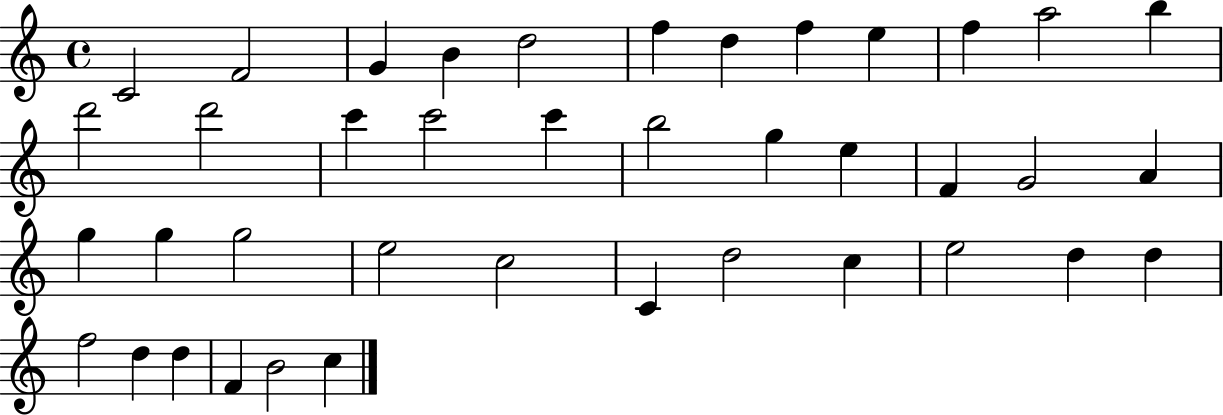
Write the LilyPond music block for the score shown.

{
  \clef treble
  \time 4/4
  \defaultTimeSignature
  \key c \major
  c'2 f'2 | g'4 b'4 d''2 | f''4 d''4 f''4 e''4 | f''4 a''2 b''4 | \break d'''2 d'''2 | c'''4 c'''2 c'''4 | b''2 g''4 e''4 | f'4 g'2 a'4 | \break g''4 g''4 g''2 | e''2 c''2 | c'4 d''2 c''4 | e''2 d''4 d''4 | \break f''2 d''4 d''4 | f'4 b'2 c''4 | \bar "|."
}